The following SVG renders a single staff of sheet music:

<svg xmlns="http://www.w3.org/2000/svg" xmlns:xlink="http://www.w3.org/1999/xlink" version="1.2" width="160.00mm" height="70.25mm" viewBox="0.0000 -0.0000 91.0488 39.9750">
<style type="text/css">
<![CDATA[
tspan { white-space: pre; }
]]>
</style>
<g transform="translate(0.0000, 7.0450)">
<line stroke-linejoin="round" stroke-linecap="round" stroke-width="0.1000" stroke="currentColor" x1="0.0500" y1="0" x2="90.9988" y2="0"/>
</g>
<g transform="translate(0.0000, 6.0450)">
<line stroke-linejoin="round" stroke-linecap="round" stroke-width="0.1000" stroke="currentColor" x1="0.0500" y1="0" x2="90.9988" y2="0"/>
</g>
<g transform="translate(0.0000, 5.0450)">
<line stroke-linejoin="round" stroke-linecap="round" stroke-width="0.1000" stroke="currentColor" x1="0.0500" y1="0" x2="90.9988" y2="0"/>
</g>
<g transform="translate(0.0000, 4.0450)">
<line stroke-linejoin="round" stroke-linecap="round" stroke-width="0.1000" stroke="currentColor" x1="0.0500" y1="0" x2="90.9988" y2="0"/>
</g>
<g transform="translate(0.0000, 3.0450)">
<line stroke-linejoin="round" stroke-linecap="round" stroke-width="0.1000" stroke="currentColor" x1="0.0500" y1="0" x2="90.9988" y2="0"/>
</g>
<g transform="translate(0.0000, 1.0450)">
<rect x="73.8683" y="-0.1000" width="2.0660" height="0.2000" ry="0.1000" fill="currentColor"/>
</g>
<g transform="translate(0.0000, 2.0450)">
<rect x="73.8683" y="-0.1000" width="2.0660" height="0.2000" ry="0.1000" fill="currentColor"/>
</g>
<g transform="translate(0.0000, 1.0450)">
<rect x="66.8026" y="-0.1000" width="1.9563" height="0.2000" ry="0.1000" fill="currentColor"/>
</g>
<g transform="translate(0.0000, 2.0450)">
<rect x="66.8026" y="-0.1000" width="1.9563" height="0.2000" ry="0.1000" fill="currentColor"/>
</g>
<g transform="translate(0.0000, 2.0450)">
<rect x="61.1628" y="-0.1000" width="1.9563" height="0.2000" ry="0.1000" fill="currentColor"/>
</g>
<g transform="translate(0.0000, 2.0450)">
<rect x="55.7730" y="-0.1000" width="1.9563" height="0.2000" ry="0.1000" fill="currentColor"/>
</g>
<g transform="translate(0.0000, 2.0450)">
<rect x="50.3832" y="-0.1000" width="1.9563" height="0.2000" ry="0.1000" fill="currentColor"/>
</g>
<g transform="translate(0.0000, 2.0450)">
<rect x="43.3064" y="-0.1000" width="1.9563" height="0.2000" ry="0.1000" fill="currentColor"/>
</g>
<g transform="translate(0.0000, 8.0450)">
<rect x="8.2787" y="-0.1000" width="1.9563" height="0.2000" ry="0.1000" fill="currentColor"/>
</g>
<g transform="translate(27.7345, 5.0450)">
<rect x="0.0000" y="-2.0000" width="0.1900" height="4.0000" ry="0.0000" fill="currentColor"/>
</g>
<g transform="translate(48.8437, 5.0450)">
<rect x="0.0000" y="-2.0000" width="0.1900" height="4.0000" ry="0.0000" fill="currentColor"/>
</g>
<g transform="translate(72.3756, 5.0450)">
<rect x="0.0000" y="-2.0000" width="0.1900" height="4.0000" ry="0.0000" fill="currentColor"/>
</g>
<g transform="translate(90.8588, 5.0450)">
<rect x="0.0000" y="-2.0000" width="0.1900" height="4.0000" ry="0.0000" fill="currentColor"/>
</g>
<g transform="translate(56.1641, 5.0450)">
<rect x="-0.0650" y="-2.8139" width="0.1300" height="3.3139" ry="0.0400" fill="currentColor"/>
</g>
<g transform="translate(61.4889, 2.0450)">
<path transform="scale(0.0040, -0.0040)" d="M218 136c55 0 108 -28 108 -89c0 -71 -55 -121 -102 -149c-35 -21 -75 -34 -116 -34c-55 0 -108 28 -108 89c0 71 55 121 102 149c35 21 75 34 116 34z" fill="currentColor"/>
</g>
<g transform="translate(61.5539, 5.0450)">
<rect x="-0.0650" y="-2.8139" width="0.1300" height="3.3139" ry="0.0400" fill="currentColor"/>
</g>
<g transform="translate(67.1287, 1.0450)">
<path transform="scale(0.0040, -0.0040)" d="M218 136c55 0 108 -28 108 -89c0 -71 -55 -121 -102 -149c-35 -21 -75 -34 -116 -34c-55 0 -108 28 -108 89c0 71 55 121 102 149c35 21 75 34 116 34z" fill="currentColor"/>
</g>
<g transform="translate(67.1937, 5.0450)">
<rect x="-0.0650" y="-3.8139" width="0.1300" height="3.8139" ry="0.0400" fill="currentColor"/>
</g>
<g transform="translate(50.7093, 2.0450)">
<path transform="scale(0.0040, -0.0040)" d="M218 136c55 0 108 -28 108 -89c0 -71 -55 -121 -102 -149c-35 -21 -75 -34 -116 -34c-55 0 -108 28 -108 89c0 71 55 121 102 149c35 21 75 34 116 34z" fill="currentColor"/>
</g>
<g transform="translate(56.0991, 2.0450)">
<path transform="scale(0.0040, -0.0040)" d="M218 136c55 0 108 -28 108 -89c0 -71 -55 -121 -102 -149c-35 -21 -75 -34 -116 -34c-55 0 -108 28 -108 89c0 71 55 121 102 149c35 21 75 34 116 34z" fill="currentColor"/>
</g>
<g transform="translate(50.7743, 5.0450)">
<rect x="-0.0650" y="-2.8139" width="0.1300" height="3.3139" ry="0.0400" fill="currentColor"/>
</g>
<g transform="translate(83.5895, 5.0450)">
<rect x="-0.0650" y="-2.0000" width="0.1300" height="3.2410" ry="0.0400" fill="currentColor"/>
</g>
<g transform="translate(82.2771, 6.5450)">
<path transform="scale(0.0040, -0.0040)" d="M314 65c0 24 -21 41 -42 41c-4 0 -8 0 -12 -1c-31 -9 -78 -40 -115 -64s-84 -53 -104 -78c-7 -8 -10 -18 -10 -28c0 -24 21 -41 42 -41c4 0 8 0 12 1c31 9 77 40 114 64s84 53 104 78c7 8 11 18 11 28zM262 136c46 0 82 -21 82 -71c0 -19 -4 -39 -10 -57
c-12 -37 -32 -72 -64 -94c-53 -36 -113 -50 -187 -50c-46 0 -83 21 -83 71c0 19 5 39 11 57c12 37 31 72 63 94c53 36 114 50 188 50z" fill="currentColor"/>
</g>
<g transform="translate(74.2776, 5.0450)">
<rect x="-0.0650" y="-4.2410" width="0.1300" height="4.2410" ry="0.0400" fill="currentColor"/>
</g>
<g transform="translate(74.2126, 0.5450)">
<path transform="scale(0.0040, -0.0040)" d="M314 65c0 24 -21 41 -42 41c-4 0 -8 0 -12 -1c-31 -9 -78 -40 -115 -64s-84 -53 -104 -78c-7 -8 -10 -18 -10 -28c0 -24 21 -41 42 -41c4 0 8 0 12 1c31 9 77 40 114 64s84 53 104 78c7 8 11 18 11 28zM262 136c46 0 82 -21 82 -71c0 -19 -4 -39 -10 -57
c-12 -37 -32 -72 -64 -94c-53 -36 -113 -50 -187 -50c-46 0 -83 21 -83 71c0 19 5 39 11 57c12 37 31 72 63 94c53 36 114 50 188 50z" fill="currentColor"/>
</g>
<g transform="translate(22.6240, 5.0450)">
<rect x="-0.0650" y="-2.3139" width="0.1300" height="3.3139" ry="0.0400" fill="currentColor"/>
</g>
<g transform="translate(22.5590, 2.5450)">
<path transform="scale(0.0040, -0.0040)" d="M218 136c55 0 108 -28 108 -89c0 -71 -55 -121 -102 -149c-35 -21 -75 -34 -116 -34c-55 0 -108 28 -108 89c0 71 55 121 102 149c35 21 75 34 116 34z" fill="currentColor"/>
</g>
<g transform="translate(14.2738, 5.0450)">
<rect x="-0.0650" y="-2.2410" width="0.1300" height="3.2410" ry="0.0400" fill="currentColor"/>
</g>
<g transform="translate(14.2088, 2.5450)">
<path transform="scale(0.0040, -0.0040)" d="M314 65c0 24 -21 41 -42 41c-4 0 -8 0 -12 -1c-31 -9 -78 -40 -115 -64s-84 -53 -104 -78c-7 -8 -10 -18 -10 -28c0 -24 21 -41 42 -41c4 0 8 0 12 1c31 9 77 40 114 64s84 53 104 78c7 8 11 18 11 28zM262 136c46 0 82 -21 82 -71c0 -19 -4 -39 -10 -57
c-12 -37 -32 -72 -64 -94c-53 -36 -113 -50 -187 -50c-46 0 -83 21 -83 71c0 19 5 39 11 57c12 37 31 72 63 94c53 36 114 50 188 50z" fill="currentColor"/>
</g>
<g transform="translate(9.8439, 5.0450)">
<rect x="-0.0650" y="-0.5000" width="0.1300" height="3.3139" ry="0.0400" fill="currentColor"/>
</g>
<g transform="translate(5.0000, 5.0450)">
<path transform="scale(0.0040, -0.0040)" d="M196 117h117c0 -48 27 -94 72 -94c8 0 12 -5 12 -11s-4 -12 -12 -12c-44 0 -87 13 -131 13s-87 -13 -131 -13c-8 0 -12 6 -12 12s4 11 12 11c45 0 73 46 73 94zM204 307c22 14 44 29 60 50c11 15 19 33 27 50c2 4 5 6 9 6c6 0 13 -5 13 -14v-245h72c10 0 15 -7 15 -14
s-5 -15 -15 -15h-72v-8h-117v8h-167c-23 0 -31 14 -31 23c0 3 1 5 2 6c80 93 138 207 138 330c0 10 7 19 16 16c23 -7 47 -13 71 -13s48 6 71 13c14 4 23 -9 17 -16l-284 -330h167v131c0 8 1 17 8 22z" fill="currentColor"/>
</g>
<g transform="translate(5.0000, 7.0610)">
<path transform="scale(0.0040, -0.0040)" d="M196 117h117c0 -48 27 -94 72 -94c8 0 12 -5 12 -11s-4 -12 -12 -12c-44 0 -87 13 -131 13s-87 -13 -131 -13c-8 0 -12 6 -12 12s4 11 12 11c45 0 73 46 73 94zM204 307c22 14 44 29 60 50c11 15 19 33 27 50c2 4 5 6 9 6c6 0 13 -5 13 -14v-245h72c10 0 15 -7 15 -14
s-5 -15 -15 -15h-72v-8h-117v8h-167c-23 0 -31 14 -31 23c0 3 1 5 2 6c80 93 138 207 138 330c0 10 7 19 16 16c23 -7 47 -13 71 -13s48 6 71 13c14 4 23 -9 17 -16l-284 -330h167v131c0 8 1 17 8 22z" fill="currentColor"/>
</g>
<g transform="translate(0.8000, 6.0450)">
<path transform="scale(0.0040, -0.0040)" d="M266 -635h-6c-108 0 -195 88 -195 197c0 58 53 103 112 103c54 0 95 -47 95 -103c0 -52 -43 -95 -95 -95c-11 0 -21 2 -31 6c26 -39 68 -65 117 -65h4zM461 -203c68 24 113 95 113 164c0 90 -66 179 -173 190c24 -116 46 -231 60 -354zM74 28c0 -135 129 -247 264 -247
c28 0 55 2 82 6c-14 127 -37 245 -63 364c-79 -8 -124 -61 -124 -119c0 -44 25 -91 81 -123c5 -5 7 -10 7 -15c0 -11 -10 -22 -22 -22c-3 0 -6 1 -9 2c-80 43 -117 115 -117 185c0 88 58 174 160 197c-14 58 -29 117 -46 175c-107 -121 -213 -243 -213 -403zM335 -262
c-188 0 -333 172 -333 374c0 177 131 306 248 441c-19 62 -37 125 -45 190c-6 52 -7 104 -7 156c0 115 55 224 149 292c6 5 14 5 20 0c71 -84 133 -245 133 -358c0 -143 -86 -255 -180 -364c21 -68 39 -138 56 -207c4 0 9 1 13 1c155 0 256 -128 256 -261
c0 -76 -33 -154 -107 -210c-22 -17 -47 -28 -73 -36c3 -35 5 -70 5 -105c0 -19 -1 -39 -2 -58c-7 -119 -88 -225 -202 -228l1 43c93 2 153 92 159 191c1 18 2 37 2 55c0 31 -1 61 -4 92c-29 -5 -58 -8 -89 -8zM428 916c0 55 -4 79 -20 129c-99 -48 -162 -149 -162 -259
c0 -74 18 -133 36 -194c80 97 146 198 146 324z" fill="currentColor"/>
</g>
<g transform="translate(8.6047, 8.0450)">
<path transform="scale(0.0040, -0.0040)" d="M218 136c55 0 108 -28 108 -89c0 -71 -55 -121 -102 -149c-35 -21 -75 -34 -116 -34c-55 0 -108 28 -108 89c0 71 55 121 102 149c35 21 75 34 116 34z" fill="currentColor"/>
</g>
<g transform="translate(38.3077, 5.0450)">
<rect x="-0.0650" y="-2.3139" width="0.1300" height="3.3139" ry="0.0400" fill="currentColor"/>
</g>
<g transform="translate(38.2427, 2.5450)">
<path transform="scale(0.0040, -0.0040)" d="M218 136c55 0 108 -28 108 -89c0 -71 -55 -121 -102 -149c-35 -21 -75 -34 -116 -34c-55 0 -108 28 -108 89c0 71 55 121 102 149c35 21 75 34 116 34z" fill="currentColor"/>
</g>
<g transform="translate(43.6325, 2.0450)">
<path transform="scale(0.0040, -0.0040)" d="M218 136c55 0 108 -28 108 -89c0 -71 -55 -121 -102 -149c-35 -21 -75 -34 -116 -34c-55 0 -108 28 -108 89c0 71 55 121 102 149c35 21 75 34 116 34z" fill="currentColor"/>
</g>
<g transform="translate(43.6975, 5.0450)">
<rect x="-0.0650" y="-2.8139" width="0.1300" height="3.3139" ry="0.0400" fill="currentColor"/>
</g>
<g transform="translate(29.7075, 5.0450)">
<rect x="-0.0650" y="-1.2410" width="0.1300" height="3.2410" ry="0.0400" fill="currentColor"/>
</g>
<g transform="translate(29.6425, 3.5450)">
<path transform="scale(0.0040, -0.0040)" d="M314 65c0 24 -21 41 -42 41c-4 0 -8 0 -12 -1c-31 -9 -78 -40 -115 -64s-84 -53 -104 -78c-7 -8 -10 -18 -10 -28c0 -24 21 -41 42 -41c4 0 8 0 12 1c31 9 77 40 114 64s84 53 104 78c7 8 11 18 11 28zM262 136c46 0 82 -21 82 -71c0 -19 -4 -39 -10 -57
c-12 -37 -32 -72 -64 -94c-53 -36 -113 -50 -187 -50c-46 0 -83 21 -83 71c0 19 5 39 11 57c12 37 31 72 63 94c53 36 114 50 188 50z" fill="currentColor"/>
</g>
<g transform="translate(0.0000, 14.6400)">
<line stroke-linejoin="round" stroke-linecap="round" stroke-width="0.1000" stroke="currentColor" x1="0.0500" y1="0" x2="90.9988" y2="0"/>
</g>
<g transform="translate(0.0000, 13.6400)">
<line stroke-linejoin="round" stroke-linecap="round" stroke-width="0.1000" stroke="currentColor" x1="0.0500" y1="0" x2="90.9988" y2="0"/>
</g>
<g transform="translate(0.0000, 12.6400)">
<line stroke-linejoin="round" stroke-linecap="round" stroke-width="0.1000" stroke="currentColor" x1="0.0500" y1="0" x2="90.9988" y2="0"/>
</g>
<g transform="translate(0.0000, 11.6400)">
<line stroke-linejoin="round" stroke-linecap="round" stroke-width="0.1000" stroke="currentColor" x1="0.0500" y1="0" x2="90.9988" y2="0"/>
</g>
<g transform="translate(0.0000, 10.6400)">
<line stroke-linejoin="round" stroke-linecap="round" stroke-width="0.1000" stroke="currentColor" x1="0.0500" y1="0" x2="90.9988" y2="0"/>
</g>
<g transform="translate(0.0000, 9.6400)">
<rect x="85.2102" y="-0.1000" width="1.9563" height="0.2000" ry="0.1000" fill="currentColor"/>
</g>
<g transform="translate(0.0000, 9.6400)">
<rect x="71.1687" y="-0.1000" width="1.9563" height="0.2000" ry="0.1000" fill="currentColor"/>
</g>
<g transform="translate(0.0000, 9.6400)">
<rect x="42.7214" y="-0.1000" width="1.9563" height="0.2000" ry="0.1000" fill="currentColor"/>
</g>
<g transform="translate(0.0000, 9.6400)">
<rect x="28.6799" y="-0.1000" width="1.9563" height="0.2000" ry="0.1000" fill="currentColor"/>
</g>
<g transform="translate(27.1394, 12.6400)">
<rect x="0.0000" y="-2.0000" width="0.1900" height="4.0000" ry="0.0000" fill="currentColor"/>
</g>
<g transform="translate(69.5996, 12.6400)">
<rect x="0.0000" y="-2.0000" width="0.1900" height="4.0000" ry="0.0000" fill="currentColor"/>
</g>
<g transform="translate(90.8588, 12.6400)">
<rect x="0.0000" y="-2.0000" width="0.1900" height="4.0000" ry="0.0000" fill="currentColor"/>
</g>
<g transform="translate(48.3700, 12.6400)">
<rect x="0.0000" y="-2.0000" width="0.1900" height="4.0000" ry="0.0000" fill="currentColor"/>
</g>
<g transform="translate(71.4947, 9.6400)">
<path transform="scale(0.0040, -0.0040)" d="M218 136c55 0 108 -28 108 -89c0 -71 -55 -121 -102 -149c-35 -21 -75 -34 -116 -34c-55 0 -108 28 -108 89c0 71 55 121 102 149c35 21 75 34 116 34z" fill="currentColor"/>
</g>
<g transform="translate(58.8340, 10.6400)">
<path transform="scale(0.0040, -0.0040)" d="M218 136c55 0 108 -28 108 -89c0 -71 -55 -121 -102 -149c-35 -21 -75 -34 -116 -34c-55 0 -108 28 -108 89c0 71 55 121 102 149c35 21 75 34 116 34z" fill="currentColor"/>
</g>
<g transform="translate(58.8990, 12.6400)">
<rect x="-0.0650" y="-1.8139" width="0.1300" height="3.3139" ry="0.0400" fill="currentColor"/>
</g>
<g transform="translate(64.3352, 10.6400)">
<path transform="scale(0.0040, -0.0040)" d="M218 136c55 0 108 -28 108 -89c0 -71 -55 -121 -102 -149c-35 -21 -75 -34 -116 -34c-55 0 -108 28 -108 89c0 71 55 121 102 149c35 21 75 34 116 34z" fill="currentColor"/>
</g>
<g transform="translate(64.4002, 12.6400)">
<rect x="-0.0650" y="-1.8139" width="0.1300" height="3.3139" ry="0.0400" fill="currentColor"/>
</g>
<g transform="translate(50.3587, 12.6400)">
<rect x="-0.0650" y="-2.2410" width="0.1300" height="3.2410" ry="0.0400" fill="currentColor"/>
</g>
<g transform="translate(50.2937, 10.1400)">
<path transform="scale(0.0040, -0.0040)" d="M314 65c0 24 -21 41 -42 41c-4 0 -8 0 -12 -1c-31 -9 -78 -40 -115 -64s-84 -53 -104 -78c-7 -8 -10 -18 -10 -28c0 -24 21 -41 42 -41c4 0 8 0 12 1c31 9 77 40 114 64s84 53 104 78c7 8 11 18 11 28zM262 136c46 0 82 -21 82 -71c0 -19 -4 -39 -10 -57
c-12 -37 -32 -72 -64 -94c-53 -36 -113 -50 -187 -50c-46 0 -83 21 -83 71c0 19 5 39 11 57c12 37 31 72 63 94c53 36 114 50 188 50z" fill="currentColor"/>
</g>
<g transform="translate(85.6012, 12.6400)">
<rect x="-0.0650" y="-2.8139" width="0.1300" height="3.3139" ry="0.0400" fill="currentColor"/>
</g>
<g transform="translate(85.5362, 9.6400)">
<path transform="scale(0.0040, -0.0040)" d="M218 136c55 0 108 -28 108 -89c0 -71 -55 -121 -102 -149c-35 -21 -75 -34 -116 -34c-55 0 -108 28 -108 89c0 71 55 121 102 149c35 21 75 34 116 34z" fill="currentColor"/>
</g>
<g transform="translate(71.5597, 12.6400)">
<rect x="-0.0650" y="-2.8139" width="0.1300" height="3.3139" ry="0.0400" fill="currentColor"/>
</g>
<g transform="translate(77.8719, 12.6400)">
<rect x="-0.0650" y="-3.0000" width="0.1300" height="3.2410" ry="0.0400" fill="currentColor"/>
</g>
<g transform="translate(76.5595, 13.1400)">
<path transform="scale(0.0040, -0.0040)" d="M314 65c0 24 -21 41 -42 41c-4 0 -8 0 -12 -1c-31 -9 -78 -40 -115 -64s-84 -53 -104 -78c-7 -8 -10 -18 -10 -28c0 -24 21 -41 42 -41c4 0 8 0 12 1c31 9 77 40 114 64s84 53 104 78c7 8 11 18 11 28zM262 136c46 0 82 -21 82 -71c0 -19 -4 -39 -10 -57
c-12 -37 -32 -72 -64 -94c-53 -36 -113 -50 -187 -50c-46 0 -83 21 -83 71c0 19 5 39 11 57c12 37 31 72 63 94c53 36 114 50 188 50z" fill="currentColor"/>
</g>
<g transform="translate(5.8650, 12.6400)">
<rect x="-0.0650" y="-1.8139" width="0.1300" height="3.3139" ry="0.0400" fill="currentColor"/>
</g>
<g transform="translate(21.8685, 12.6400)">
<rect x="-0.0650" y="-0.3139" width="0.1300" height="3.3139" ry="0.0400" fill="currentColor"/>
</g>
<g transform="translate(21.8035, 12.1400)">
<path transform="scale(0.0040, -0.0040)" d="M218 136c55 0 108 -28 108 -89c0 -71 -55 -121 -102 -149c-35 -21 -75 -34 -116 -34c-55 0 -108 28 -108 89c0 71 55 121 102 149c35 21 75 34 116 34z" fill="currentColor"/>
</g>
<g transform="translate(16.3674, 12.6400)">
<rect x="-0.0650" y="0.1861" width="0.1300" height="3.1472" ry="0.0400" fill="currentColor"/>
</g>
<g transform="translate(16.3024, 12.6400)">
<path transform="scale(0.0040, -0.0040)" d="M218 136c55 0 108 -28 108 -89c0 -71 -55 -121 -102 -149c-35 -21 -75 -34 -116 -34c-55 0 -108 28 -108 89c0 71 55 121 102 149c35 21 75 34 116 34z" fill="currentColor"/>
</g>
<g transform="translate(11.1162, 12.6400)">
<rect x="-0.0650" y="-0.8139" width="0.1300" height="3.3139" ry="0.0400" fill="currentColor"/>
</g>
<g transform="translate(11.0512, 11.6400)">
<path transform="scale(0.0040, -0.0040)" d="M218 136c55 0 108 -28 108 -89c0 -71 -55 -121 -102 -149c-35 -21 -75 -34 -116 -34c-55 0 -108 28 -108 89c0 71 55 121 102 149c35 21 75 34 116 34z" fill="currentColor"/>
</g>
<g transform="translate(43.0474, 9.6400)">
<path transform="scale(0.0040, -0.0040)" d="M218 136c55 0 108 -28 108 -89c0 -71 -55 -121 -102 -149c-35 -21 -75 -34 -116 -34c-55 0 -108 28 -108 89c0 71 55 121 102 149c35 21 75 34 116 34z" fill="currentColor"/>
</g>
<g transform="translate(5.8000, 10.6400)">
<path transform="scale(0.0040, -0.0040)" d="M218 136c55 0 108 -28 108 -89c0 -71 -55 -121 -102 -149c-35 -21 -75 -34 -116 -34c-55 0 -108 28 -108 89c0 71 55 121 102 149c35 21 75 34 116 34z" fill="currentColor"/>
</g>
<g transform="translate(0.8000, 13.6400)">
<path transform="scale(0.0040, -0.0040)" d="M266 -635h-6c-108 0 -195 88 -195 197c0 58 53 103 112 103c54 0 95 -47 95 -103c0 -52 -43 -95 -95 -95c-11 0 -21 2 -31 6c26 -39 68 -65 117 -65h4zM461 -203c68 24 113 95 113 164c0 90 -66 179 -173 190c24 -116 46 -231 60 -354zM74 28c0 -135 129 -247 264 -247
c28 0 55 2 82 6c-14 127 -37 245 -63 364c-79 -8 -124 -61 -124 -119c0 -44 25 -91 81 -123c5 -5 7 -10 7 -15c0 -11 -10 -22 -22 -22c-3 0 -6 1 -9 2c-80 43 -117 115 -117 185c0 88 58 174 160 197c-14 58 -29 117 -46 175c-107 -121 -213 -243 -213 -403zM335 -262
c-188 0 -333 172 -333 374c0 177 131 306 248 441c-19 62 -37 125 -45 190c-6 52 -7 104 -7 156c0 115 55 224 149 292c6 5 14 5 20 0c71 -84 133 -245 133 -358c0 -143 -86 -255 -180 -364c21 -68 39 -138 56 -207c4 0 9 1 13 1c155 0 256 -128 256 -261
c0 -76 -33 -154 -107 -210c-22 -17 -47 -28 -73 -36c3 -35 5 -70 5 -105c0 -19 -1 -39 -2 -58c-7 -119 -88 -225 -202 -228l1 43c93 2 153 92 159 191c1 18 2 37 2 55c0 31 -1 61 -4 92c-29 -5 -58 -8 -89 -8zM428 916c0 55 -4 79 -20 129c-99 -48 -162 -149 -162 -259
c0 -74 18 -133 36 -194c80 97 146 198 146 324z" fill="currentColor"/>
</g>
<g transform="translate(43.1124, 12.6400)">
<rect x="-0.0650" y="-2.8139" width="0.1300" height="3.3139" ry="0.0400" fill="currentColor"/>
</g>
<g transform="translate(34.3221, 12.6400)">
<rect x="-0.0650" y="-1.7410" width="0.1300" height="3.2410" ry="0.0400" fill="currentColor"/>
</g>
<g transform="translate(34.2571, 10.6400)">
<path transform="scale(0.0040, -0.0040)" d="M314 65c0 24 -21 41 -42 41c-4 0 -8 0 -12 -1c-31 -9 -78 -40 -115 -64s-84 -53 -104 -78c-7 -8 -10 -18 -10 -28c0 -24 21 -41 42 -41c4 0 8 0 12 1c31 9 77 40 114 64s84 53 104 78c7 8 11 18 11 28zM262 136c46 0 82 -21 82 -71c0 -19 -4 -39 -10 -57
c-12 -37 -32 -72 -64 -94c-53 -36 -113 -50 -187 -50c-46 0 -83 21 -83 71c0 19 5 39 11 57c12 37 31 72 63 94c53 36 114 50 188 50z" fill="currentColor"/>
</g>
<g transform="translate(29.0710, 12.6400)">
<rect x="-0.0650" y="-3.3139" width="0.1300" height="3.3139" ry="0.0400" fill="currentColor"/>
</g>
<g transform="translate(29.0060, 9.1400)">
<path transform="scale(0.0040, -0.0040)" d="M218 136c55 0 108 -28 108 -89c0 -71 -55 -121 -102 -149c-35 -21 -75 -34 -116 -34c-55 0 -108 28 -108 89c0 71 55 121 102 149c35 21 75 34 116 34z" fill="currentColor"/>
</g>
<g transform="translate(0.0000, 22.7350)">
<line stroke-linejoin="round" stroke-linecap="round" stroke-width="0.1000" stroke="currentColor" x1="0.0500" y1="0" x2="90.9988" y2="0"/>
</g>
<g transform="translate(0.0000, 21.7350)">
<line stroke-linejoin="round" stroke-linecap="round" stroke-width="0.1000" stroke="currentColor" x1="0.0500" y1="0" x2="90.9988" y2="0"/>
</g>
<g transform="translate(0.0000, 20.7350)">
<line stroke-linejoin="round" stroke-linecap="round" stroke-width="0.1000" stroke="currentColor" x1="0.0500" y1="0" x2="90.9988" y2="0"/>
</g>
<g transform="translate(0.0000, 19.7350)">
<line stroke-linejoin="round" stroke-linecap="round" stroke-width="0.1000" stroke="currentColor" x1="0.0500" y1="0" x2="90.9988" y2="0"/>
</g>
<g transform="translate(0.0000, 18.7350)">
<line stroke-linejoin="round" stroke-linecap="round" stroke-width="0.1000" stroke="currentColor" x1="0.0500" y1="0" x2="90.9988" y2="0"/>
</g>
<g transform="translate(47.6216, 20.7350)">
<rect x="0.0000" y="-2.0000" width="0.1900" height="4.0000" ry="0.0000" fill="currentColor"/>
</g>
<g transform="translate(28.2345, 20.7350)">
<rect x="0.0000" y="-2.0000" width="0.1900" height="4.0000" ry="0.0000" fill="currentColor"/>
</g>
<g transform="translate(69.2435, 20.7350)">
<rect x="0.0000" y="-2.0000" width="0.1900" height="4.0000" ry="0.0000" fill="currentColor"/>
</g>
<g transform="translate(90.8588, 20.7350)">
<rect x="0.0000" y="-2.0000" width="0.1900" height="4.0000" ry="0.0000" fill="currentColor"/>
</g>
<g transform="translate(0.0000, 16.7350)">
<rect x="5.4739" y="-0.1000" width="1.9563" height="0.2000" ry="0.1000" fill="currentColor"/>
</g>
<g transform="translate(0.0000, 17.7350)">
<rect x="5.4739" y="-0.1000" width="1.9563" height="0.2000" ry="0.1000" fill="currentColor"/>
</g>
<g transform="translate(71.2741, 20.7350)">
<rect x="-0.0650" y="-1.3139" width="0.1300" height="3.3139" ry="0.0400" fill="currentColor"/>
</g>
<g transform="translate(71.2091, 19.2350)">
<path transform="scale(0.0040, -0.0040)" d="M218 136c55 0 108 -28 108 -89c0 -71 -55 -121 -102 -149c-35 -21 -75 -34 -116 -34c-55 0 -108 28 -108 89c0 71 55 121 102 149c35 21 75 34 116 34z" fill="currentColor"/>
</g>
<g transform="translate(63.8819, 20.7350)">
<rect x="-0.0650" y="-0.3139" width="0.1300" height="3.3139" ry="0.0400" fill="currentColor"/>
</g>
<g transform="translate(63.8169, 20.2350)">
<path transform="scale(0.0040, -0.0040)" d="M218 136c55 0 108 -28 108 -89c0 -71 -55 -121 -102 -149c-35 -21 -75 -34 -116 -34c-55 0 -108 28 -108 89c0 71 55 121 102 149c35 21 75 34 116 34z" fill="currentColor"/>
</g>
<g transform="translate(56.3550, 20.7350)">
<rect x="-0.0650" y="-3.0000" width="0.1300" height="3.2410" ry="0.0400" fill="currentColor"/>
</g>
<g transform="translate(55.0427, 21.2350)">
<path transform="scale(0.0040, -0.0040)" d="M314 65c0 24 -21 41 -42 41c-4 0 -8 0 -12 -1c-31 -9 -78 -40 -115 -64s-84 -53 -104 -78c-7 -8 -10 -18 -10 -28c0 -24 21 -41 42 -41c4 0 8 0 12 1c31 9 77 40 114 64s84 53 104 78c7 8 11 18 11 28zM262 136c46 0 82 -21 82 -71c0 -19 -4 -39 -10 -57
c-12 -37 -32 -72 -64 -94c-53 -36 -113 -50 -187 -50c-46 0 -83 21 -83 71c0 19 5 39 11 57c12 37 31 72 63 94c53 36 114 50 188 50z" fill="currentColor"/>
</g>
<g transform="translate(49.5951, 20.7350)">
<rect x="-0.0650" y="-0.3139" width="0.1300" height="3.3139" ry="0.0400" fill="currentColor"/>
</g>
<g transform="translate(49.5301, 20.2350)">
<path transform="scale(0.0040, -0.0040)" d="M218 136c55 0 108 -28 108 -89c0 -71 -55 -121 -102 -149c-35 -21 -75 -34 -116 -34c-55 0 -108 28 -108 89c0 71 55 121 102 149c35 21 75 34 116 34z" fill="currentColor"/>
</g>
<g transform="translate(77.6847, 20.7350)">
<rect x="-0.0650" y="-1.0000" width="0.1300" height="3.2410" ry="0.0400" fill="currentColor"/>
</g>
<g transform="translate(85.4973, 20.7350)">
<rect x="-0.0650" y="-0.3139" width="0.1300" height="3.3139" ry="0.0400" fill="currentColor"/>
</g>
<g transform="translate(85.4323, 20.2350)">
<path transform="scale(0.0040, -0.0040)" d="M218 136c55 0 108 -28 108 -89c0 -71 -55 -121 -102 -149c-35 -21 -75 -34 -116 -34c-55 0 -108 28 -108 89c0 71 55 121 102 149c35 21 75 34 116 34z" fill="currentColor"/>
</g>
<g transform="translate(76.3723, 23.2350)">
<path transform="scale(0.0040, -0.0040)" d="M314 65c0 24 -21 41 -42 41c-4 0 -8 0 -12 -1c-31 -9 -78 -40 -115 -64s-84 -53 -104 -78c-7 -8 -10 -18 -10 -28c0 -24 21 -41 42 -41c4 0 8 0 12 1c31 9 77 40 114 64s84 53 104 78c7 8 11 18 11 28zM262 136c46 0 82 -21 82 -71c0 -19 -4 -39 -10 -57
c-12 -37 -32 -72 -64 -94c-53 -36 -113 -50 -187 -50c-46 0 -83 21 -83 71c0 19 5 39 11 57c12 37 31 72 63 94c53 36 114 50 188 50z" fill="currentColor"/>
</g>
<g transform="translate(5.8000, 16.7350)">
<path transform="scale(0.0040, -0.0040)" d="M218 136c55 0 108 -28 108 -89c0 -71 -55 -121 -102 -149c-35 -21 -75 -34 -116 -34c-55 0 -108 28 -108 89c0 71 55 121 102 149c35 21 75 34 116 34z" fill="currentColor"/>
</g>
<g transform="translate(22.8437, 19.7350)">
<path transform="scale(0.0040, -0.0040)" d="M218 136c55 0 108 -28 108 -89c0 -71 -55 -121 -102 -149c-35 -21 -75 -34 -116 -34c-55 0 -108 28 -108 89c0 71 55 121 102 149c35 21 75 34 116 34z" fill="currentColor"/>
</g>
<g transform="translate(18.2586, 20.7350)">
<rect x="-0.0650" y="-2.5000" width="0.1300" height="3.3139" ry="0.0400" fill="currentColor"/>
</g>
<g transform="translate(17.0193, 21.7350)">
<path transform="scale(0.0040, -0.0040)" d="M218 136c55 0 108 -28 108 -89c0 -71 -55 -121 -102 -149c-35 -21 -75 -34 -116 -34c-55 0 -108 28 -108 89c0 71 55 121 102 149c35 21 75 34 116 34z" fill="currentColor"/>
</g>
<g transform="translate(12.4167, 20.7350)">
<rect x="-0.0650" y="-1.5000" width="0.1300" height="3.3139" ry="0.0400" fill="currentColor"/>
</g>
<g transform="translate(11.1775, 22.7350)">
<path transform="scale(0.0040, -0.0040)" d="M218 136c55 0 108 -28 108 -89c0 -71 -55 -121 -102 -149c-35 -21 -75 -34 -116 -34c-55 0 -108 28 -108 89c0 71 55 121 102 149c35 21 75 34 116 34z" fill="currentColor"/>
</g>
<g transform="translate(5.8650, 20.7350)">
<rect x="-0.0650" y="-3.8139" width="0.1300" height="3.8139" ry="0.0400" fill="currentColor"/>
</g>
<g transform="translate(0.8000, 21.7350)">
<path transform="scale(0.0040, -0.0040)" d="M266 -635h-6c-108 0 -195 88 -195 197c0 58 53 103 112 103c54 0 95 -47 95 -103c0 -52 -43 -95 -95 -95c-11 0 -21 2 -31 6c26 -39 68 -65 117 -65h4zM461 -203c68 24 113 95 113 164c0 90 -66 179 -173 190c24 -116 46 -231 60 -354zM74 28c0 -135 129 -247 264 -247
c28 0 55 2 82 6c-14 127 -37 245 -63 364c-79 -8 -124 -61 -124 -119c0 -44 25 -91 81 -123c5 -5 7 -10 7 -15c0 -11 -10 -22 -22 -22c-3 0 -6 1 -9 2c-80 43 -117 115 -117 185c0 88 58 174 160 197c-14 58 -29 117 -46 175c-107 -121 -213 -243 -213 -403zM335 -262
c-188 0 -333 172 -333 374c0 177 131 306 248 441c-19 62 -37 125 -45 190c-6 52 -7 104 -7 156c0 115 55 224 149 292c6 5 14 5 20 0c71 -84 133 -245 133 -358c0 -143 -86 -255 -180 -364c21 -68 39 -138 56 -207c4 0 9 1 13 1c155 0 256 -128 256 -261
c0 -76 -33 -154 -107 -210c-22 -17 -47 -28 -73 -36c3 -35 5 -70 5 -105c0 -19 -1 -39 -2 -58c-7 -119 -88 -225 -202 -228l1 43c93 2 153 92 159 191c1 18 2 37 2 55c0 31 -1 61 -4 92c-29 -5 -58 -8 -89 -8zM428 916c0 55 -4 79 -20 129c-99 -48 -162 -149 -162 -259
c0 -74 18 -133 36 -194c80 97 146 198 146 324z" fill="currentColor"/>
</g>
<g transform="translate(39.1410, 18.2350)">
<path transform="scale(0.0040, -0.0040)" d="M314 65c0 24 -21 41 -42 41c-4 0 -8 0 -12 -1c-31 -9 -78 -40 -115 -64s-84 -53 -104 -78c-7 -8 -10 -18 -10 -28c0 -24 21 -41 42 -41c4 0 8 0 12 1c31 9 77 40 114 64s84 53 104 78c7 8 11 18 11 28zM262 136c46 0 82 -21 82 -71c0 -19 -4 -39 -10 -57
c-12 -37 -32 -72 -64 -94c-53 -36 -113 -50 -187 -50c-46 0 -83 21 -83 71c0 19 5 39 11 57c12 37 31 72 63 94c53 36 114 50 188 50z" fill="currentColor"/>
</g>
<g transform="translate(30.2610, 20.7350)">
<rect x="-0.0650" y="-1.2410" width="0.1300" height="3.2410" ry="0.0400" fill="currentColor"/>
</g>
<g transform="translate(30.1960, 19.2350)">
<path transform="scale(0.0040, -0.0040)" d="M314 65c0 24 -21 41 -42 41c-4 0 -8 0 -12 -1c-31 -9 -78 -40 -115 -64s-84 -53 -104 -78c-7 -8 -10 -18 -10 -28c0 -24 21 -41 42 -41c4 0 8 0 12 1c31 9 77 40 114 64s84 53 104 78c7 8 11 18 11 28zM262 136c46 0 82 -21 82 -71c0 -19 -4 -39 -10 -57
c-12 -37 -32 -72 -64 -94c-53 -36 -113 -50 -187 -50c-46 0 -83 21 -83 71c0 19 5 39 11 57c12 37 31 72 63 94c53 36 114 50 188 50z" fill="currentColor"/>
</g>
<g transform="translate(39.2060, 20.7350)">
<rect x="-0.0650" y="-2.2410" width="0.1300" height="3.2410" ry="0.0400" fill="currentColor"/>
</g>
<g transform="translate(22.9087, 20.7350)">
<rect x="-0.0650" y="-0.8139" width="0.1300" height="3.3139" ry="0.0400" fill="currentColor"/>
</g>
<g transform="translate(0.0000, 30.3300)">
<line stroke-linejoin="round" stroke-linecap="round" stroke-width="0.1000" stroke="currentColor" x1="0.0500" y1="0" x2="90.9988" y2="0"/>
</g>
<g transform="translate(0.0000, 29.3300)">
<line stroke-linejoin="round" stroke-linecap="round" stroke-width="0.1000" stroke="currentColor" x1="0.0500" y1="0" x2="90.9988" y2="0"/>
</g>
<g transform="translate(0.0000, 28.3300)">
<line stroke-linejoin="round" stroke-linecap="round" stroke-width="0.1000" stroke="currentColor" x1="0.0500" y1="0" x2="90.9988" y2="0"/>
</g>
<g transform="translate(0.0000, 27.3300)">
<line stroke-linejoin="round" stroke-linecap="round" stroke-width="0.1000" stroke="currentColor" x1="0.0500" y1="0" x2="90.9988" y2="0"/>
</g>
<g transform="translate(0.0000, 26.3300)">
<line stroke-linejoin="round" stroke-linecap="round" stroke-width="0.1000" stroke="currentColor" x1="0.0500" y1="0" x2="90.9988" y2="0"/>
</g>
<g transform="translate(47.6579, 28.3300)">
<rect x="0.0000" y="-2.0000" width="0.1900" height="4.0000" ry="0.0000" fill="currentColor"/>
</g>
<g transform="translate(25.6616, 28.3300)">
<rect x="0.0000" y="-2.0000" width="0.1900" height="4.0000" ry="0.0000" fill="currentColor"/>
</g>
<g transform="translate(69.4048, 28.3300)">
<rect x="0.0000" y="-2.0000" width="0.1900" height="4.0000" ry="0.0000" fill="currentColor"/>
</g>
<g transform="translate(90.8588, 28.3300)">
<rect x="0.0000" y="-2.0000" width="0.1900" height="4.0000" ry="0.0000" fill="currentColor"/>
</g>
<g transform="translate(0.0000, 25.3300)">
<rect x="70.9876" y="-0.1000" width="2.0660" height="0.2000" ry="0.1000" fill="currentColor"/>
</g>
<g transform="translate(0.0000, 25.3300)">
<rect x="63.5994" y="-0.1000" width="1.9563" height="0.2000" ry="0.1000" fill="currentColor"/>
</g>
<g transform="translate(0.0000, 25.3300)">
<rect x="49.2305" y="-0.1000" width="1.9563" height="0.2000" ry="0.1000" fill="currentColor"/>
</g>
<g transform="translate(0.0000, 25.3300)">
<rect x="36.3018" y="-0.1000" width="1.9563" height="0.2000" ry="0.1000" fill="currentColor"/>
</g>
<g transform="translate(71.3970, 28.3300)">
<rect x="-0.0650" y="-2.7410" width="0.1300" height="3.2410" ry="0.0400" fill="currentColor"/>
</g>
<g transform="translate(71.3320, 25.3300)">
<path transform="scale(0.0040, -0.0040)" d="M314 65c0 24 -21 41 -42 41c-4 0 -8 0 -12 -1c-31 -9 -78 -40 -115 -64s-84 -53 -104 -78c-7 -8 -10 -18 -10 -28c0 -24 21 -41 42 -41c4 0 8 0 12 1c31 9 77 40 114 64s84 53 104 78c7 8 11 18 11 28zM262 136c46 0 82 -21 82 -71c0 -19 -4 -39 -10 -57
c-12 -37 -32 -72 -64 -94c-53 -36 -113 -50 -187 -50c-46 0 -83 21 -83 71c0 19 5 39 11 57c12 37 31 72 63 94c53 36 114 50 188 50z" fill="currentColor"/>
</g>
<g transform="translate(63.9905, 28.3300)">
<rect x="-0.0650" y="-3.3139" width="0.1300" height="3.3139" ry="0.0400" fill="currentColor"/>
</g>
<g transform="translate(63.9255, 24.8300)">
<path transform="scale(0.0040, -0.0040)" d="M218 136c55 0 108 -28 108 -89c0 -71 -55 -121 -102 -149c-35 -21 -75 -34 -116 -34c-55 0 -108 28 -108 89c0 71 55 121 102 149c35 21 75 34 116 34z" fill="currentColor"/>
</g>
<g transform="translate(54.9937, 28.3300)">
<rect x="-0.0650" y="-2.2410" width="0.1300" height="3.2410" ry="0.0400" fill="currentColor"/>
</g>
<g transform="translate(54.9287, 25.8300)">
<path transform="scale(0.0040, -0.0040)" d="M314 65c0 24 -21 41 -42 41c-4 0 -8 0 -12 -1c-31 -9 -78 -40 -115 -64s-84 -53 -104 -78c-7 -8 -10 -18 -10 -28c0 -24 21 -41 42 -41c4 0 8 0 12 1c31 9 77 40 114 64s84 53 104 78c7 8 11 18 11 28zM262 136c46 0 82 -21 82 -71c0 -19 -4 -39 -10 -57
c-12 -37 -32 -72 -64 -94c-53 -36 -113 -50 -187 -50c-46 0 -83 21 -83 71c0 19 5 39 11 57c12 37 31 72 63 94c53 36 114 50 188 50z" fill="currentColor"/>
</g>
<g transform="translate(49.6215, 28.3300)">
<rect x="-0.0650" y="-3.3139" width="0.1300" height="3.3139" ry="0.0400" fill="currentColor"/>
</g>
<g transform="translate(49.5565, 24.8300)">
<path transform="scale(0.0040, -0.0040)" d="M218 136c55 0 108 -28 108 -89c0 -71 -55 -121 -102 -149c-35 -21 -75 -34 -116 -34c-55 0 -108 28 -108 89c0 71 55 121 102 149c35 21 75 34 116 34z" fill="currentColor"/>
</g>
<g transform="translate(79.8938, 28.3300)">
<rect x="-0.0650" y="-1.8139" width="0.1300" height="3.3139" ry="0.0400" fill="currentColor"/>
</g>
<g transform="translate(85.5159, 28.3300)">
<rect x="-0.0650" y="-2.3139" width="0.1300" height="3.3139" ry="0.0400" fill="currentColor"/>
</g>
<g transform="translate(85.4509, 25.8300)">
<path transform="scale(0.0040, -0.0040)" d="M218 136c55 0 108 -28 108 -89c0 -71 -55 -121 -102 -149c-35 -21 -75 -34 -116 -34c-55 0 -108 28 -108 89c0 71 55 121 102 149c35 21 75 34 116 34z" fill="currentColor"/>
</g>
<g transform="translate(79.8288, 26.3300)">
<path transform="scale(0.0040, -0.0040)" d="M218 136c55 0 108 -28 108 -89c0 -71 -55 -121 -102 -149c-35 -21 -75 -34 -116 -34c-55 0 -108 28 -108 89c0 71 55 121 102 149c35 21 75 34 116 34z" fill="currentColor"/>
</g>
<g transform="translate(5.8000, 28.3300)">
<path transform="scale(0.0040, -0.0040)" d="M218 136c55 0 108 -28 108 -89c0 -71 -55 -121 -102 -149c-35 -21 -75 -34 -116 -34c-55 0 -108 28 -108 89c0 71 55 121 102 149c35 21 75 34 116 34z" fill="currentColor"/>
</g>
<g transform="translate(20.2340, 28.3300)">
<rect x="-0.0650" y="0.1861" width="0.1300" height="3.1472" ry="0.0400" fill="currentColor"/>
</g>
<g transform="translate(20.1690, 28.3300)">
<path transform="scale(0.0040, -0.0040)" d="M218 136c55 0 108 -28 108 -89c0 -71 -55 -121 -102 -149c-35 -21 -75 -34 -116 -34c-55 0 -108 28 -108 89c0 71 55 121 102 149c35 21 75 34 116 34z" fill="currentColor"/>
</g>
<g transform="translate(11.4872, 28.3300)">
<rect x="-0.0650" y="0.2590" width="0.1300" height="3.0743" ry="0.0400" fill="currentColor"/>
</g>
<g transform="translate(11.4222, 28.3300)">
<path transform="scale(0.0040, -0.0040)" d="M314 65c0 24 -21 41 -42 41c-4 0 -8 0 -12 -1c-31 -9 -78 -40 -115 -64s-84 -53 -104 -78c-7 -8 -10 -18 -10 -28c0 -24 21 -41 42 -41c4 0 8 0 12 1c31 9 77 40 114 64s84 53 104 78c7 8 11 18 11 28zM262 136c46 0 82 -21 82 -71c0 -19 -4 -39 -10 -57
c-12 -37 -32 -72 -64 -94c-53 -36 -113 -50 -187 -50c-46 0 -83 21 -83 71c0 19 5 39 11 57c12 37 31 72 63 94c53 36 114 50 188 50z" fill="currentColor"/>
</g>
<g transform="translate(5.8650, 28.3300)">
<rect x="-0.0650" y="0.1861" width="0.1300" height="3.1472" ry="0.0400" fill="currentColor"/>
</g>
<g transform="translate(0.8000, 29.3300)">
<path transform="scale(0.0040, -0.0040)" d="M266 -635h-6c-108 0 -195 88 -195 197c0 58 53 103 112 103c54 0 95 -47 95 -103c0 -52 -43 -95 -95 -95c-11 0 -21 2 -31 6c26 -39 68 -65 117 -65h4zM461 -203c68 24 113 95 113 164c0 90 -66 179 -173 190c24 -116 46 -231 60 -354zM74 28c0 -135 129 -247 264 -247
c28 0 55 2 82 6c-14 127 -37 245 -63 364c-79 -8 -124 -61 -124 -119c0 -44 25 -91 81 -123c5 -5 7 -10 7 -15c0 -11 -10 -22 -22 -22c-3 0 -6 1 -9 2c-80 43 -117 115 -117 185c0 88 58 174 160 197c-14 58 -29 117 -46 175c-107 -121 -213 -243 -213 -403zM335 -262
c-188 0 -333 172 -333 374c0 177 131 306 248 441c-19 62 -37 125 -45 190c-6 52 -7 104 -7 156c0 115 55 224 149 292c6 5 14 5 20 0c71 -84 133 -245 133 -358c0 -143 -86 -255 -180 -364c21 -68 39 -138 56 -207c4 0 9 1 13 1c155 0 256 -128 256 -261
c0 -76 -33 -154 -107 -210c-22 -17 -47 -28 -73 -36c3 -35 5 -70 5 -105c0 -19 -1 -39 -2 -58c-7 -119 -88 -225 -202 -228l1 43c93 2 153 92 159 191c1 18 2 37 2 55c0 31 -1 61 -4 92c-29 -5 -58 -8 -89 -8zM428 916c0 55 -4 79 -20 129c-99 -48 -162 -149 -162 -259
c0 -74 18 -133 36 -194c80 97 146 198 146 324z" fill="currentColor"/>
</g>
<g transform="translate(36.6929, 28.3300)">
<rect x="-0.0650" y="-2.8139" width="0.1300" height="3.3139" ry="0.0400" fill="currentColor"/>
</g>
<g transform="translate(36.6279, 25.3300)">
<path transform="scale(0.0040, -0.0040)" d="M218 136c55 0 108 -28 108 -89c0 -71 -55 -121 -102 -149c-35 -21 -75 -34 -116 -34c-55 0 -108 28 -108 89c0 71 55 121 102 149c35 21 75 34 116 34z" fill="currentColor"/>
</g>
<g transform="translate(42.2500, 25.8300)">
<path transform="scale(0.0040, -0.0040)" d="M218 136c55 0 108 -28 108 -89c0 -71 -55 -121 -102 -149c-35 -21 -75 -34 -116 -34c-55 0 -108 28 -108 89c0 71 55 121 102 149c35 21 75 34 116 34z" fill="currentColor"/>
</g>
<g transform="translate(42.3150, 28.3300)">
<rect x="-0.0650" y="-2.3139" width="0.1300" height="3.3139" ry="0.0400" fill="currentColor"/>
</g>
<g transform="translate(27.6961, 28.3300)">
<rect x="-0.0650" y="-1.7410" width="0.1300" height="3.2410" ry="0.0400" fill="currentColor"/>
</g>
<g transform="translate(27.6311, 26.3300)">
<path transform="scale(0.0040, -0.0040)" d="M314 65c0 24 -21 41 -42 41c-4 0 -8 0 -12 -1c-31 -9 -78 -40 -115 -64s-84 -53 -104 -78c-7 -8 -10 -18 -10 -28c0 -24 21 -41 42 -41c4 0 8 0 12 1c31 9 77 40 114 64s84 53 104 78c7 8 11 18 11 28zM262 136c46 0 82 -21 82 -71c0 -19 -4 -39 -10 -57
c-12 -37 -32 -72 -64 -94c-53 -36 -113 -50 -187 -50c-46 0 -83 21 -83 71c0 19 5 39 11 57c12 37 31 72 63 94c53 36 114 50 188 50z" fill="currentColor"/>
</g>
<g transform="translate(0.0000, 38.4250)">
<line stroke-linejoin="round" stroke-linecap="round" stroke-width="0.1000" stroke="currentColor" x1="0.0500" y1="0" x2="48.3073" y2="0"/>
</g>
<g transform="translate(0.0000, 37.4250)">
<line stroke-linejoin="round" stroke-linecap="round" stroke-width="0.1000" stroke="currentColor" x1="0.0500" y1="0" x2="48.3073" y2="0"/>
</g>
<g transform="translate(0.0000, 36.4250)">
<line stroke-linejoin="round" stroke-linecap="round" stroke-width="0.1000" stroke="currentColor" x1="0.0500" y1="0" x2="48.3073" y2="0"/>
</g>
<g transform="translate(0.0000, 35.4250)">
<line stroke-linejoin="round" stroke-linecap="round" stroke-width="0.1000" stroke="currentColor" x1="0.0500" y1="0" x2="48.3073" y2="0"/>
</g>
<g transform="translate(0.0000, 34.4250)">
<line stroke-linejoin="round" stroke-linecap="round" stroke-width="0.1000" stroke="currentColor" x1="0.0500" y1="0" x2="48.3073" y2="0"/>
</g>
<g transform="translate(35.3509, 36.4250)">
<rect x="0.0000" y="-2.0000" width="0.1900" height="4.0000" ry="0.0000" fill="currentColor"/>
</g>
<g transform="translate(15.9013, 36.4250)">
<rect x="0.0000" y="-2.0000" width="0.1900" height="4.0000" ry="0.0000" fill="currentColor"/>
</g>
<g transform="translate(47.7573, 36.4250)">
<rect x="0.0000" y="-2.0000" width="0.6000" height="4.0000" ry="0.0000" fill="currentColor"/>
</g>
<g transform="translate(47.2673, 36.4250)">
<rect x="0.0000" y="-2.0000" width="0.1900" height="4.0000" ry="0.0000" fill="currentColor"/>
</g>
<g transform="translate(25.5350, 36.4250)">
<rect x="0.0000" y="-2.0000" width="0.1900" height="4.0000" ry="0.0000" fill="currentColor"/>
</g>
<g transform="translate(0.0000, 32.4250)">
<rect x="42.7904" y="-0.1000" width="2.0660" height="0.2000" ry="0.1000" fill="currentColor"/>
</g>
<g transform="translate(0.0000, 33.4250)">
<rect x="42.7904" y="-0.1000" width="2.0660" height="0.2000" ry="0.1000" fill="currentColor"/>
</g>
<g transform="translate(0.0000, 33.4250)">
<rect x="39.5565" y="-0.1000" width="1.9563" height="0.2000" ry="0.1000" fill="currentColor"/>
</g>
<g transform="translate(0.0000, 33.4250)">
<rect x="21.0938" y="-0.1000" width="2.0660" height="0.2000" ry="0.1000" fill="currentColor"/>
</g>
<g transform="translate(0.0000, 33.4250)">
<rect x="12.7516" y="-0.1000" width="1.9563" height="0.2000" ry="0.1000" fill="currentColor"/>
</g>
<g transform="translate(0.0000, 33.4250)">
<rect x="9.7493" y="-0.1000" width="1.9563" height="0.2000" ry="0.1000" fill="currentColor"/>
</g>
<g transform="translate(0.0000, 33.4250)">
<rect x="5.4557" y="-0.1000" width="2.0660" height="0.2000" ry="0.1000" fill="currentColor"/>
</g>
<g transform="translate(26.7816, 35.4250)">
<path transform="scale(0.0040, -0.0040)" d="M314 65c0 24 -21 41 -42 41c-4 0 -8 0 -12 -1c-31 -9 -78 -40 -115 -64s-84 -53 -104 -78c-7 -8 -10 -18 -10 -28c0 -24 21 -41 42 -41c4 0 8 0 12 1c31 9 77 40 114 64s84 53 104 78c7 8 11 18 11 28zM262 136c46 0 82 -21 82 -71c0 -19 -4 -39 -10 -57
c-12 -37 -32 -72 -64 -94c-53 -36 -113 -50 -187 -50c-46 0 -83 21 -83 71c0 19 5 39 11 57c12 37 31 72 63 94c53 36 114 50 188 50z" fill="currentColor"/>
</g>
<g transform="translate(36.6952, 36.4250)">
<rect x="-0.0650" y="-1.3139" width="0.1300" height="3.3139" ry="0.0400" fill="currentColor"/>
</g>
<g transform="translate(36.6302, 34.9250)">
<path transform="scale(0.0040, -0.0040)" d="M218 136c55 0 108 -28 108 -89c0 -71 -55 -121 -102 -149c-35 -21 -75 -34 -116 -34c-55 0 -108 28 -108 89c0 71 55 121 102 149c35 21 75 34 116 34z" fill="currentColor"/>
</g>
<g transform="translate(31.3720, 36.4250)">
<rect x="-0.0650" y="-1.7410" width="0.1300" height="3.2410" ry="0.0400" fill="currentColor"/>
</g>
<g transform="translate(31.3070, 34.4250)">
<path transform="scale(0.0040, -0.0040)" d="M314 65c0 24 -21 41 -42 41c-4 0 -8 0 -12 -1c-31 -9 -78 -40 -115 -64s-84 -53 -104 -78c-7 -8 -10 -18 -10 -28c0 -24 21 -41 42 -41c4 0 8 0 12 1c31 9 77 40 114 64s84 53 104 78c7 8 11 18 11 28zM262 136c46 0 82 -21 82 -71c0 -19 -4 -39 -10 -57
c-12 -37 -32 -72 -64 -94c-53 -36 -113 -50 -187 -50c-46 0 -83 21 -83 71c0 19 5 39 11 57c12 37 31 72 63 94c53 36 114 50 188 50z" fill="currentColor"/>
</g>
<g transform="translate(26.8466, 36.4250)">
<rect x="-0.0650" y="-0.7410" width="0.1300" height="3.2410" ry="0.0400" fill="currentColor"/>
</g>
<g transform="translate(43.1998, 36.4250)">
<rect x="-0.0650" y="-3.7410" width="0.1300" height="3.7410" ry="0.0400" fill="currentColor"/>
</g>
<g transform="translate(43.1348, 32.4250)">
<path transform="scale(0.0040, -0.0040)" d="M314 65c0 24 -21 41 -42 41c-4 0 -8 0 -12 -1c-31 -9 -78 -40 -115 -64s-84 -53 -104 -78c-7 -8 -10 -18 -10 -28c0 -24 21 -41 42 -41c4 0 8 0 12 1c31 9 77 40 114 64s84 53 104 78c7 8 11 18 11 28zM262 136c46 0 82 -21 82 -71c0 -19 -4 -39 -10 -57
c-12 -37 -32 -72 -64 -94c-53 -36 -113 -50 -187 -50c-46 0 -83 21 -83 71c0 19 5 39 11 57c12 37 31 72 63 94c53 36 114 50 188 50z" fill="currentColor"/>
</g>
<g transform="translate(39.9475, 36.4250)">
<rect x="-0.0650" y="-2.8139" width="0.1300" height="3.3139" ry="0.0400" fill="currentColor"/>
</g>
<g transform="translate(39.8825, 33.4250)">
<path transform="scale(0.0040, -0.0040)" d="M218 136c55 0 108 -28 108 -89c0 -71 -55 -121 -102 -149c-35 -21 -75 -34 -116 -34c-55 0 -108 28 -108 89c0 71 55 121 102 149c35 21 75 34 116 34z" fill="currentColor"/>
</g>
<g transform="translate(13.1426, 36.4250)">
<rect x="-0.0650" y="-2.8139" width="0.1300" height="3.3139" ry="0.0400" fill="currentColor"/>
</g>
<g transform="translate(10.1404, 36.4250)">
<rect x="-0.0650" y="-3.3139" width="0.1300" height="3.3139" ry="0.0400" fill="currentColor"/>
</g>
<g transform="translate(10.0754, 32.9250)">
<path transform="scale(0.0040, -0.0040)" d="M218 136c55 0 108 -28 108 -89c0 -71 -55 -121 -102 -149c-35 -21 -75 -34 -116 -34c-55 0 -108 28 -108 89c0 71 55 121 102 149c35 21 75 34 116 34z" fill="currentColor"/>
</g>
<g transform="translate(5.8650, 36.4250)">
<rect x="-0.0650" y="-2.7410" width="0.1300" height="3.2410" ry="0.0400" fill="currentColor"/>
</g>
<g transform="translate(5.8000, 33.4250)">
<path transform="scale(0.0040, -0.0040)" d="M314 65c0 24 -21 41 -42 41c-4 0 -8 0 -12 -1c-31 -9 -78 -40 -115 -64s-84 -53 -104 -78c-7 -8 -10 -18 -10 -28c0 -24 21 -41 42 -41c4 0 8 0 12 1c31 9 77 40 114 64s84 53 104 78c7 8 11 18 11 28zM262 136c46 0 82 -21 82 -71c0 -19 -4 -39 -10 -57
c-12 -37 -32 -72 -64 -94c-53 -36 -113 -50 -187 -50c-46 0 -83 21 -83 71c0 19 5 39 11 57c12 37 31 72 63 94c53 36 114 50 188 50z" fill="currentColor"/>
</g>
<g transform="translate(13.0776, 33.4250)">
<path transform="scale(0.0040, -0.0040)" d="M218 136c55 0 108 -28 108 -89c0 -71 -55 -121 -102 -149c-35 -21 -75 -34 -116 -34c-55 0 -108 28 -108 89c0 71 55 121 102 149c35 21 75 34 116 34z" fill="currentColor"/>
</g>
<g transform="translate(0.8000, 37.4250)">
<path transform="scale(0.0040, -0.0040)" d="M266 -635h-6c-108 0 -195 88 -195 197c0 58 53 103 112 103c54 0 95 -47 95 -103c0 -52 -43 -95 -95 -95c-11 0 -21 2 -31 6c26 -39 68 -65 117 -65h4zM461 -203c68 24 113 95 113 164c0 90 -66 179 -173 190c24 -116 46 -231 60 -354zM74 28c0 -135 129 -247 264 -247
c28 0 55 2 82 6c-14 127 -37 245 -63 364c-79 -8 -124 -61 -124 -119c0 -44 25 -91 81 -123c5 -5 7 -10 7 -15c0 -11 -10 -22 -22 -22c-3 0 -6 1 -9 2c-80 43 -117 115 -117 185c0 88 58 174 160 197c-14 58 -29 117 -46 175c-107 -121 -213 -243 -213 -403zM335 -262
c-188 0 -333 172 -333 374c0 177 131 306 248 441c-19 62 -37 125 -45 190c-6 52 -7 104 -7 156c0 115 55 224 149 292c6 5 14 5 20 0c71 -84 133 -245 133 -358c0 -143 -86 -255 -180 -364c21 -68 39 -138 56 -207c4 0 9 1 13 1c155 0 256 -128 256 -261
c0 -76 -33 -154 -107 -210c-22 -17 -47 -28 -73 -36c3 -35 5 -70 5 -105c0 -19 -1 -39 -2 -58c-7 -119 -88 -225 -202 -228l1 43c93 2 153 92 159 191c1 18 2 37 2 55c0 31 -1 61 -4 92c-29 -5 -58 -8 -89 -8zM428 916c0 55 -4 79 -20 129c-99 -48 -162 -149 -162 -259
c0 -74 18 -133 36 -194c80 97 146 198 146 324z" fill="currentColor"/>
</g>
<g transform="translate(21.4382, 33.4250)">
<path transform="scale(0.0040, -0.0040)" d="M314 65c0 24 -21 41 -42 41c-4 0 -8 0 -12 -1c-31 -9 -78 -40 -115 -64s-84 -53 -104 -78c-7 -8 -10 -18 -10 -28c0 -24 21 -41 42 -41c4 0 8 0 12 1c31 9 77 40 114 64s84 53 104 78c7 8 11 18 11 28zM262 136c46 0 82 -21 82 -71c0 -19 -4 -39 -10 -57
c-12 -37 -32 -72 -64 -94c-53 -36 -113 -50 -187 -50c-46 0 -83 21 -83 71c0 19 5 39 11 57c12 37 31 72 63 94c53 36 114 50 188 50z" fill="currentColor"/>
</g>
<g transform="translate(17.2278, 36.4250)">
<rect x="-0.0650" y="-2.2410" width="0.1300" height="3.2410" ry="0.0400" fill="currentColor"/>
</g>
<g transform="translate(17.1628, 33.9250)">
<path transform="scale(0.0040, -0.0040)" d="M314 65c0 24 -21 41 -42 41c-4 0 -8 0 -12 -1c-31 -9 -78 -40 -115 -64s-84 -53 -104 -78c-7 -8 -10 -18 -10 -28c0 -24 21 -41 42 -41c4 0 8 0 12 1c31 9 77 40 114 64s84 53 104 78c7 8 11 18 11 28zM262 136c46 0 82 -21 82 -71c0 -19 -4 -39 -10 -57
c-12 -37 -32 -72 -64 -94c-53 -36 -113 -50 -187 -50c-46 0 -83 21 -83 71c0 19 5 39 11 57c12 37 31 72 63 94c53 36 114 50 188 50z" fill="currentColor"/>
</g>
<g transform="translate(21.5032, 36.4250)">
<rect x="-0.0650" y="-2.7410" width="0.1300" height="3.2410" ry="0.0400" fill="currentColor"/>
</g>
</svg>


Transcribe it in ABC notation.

X:1
T:
M:4/4
L:1/8
K:C
C2 g4 g2 | e4 g2 a2 | a2 a2 a2 c'2 | d'4 F4 |
f2 d2 B2 c2 | b2 f4 a2 | g4 f2 f2 | a2 A4 a2 |
c'2 E2 G2 d2 | e4 g4 | c2 A4 c2 | e2 D4 c2 |
B2 B4 B2 | f4 a2 g2 | b2 g4 b2 | a4 f2 g2 |
a4 b2 a2 | g4 a4 | d4 f4 | e2 a2 c'4 |]